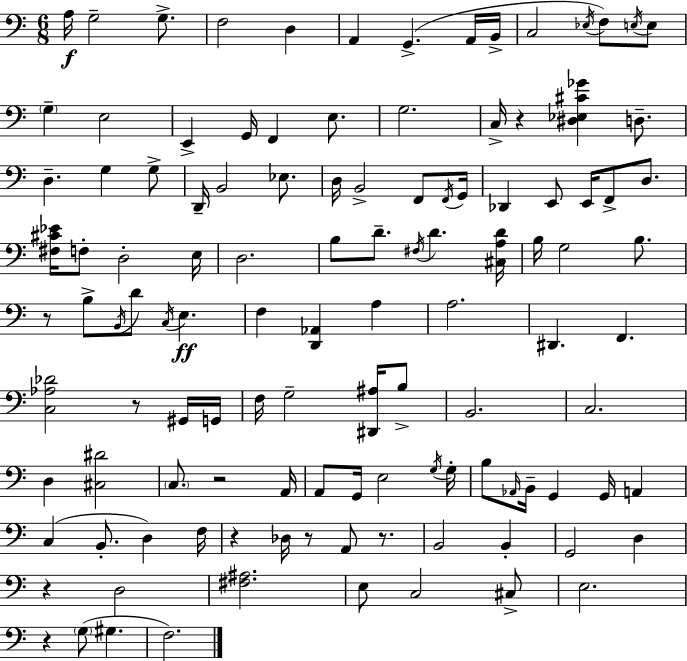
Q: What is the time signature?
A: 6/8